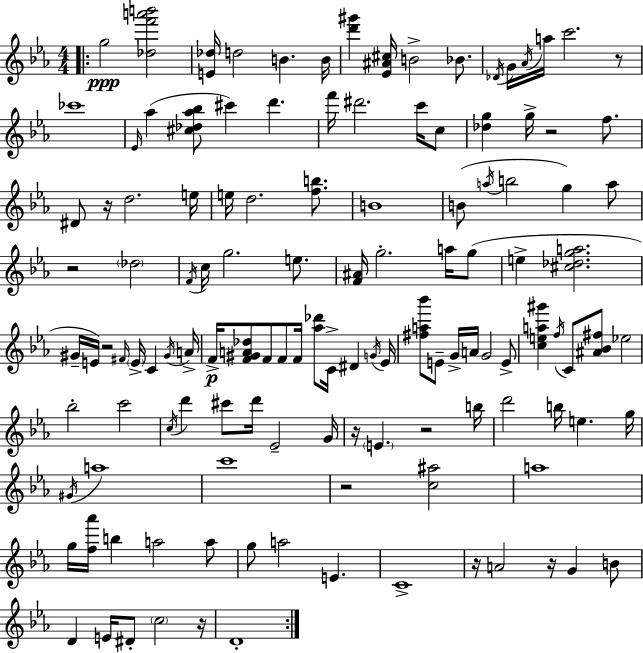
G5/h [Db5,F6,A6,B6]/h [E4,Db5]/s D5/h B4/q. B4/s [D6,G#6]/q [Eb4,A#4,C#5]/s B4/h Bb4/e. {Db4/s} G4/s {Ab4/s} A5/s C6/h. R/e Cb6/w {Eb4/s} Ab5/q [C#5,Db5,Ab5,Bb5]/e C#6/q D6/q. F6/s D#6/h. C6/s C5/e [Db5,G5]/q G5/s R/h F5/e. D#4/e R/s D5/h. E5/s E5/s D5/h. [F5,B5]/e. B4/w B4/e {A5/s} B5/h G5/q A5/e R/h Db5/h {F4/s} C5/s G5/h. E5/e. [F4,A#4]/s G5/h. A5/s G5/e E5/q [C#5,Db5,G5,A5]/h. G#4/s E4/s R/h {F#4/s} E4/s C4/q {G#4/s} A4/s F4/s [F4,G#4,A4,Db5]/e F4/e F4/e F4/s [Ab5,Db6]/e C4/s D#4/q {G4/s} Eb4/s [F#5,A5,Bb6]/e E4/e G4/s A4/s G4/h E4/e [C5,E5,A5,G#6]/q {F5/s} C4/e [A#4,Bb4,F#5]/e Eb5/h Bb5/h C6/h {C5/s} D6/q C#6/e D6/s Eb4/h G4/s R/s E4/q. R/h B5/s D6/h B5/s E5/q. G5/s {G#4/s} A5/w C6/w R/h [C5,A#5]/h A5/w G5/s [F5,Ab6]/s B5/q A5/h A5/e G5/e A5/h E4/q. C4/w R/s A4/h R/s G4/q B4/e D4/q E4/s D#4/e C5/h R/s D4/w